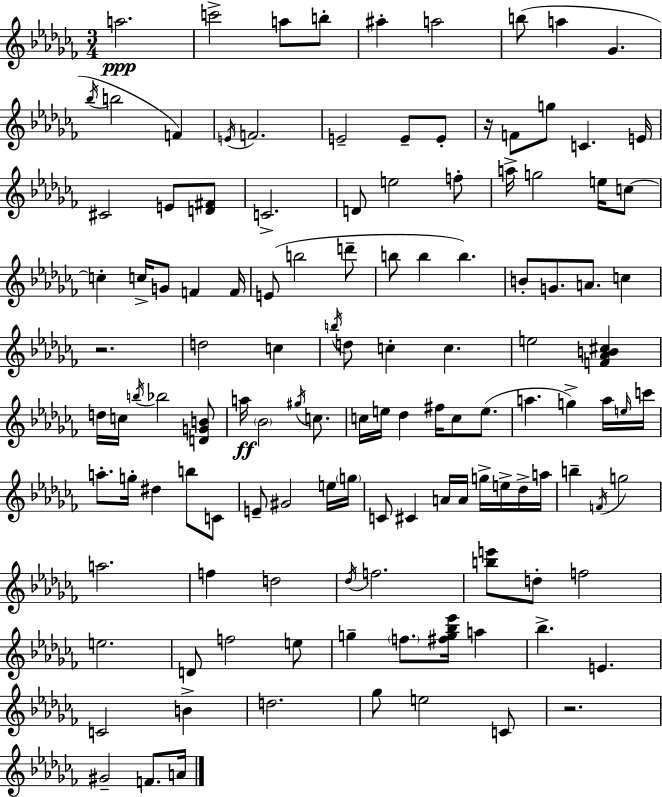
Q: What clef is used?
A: treble